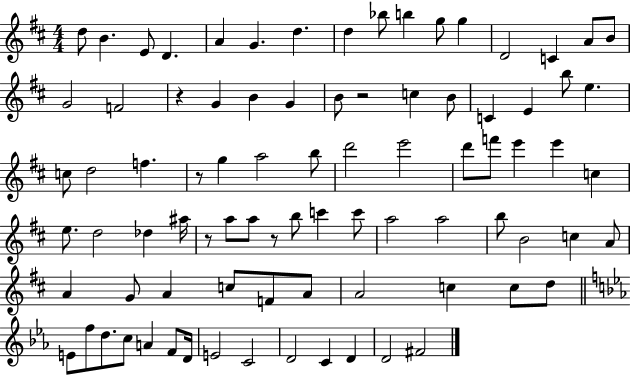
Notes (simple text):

D5/e B4/q. E4/e D4/q. A4/q G4/q. D5/q. D5/q Bb5/e B5/q G5/e G5/q D4/h C4/q A4/e B4/e G4/h F4/h R/q G4/q B4/q G4/q B4/e R/h C5/q B4/e C4/q E4/q B5/e E5/q. C5/e D5/h F5/q. R/e G5/q A5/h B5/e D6/h E6/h D6/e F6/e E6/q E6/q C5/q E5/e. D5/h Db5/q A#5/s R/e A5/e A5/e R/e B5/e C6/q C6/e A5/h A5/h B5/e B4/h C5/q A4/e A4/q G4/e A4/q C5/e F4/e A4/e A4/h C5/q C5/e D5/e E4/e F5/e D5/e. C5/e A4/q F4/e D4/s E4/h C4/h D4/h C4/q D4/q D4/h F#4/h